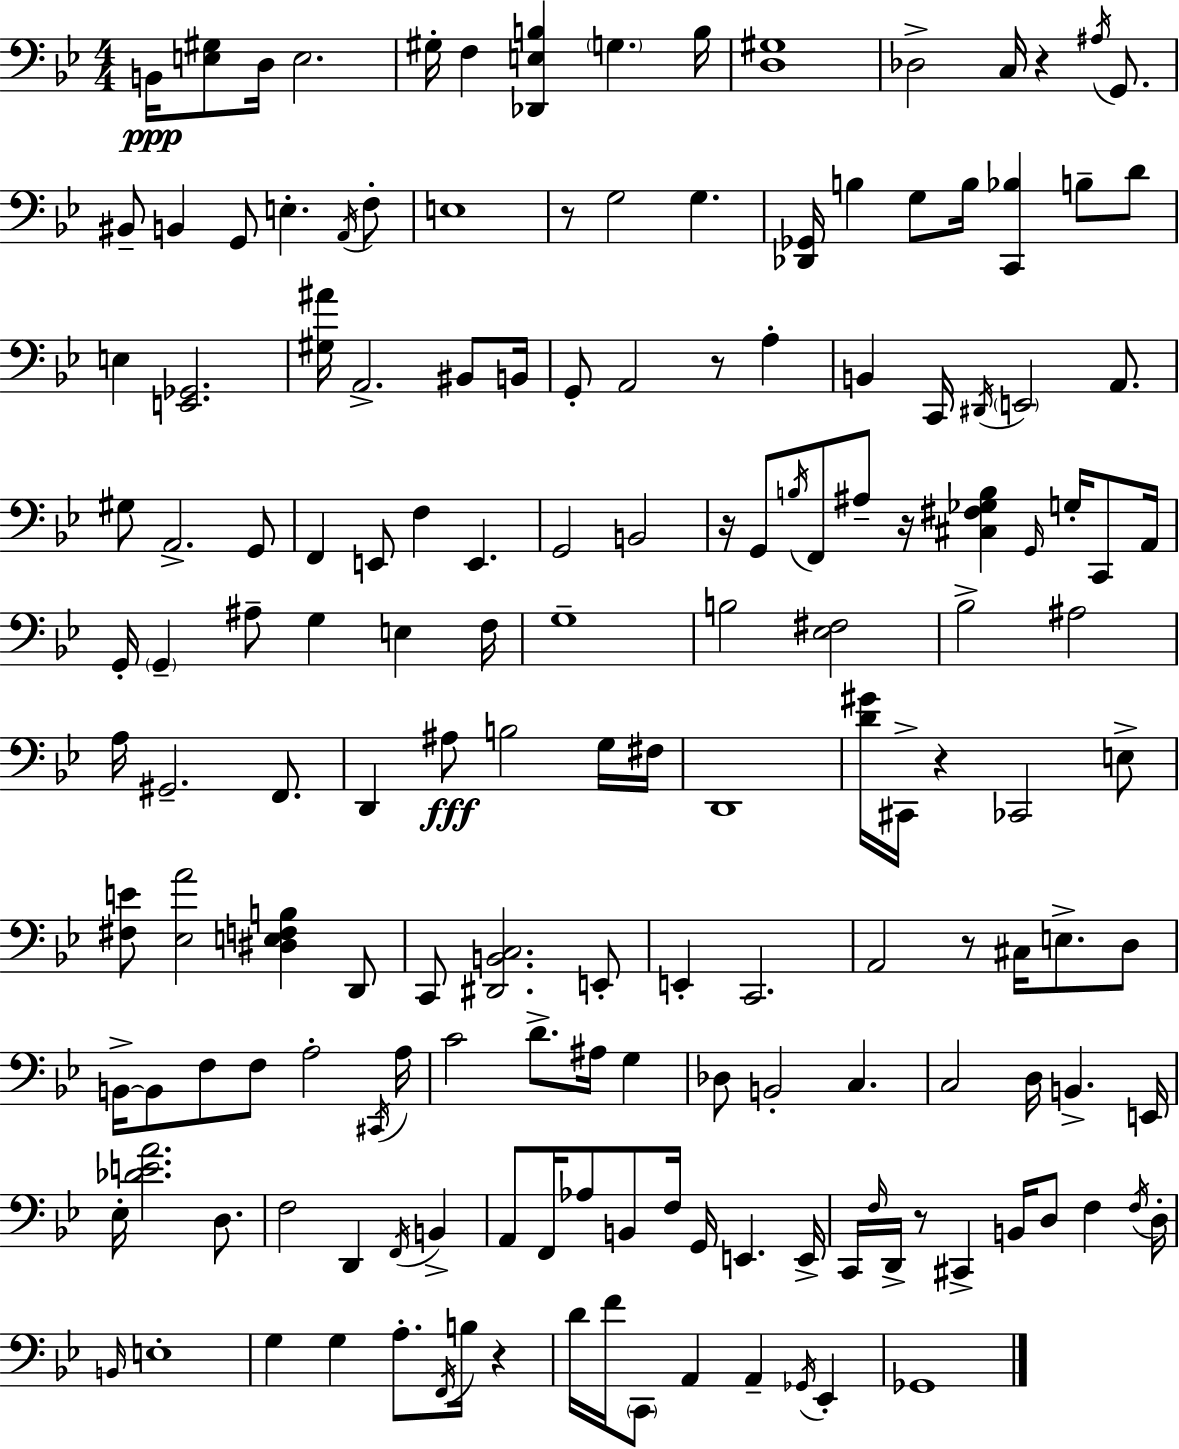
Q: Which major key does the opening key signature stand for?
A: Bb major